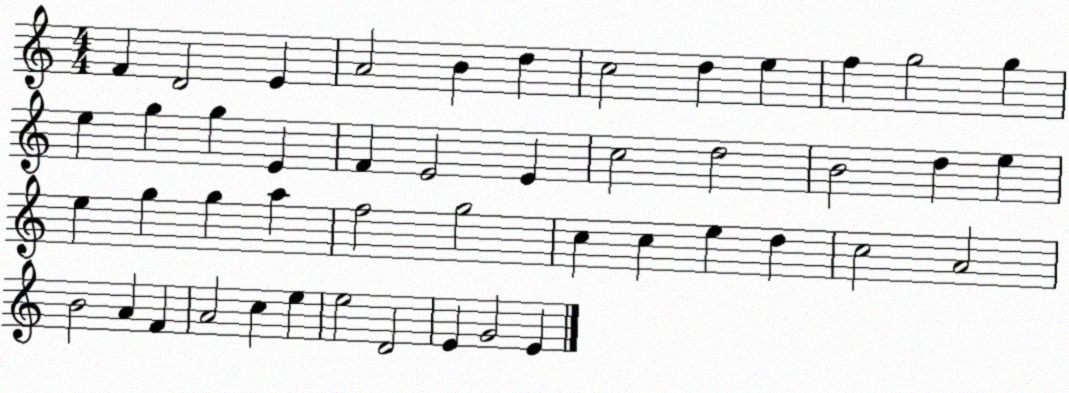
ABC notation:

X:1
T:
M:4/4
L:1/8
K:C
F2 D4 E2 | A4 B2 d2 | c4 d2 e2 | f2 g4 g2 |
e2 g2 g2 E2 | F2 E4 E2 | c4 d4 | B4 d2 e2 |
e2 g2 g2 a2 | f4 g4 | c2 c2 e2 d2 | c4 A4 |
B4 A2 F2 | A4 c2 e2 | e4 D4 | E2 G4 E2 |]